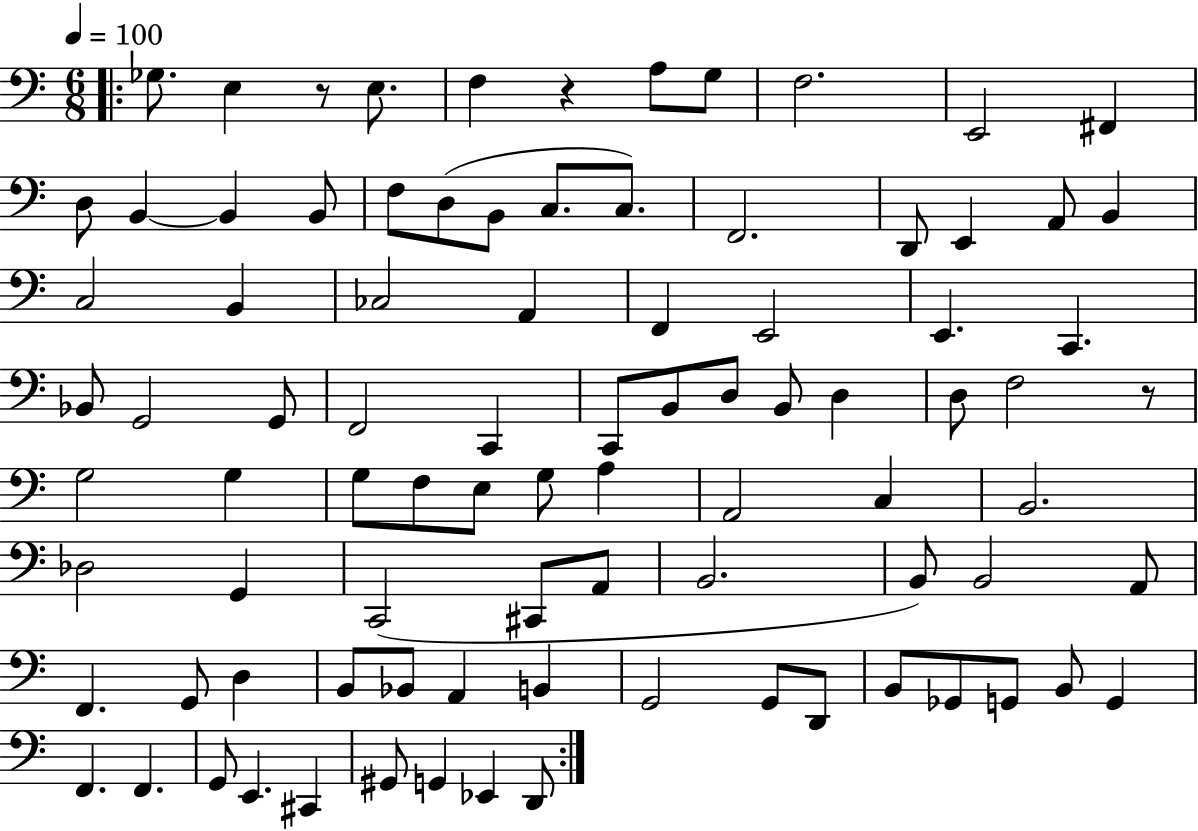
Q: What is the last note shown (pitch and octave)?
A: D2